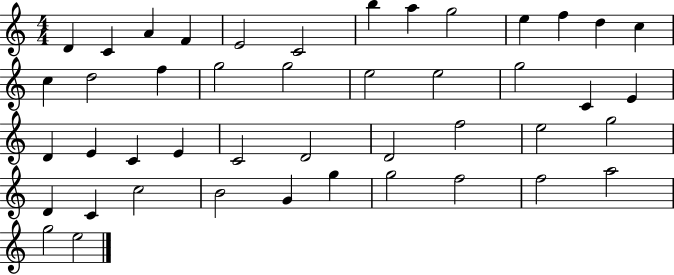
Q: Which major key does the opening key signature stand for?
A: C major